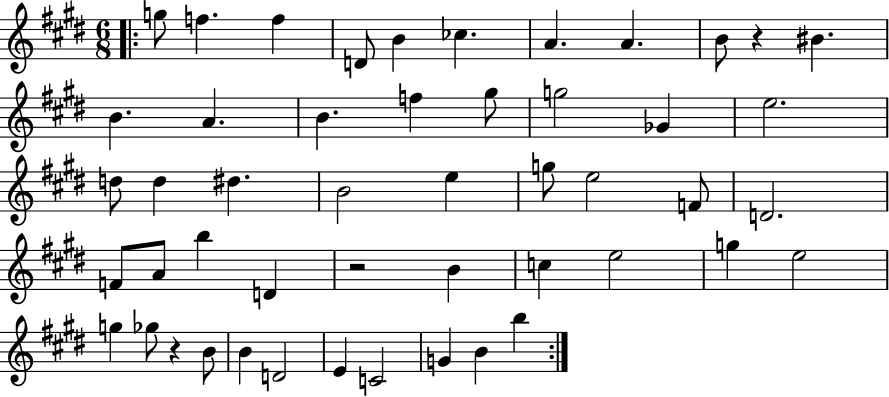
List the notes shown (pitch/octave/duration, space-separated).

G5/e F5/q. F5/q D4/e B4/q Cb5/q. A4/q. A4/q. B4/e R/q B#4/q. B4/q. A4/q. B4/q. F5/q G#5/e G5/h Gb4/q E5/h. D5/e D5/q D#5/q. B4/h E5/q G5/e E5/h F4/e D4/h. F4/e A4/e B5/q D4/q R/h B4/q C5/q E5/h G5/q E5/h G5/q Gb5/e R/q B4/e B4/q D4/h E4/q C4/h G4/q B4/q B5/q